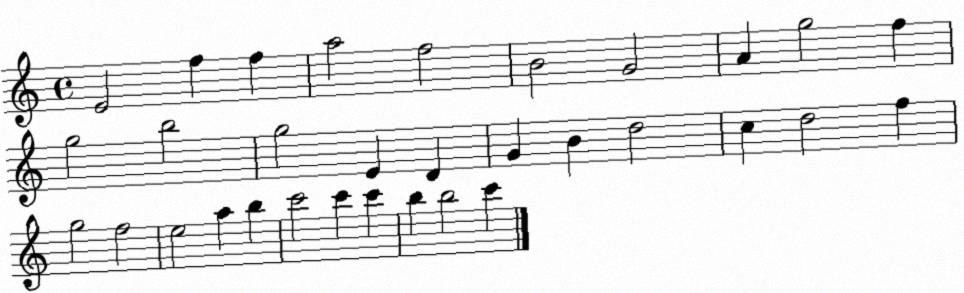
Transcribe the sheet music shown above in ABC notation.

X:1
T:
M:C
L:1/8
K:C
E4 f2 f2 | a4 f4 | B4 G4 | A2 g4 f2 |
g4 b4 | g4 E2 D2 | G2 B2 d4 | c2 d4 f2 |
g4 f4 | e4 a2 b2 | c'4 c'2 c'2 | b2 b4 c'2 |]